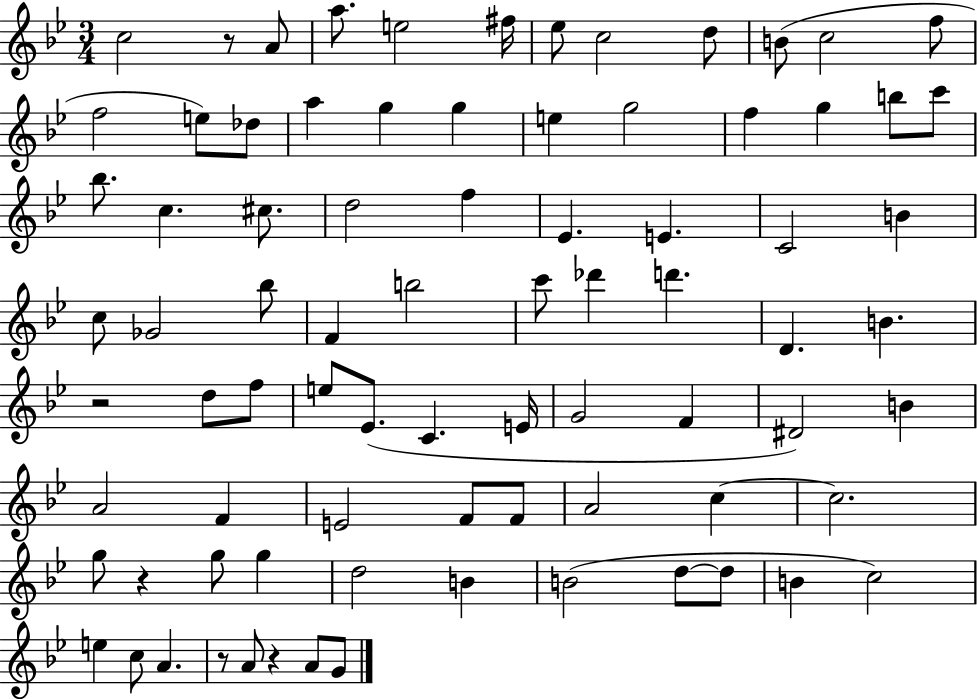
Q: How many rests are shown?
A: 5